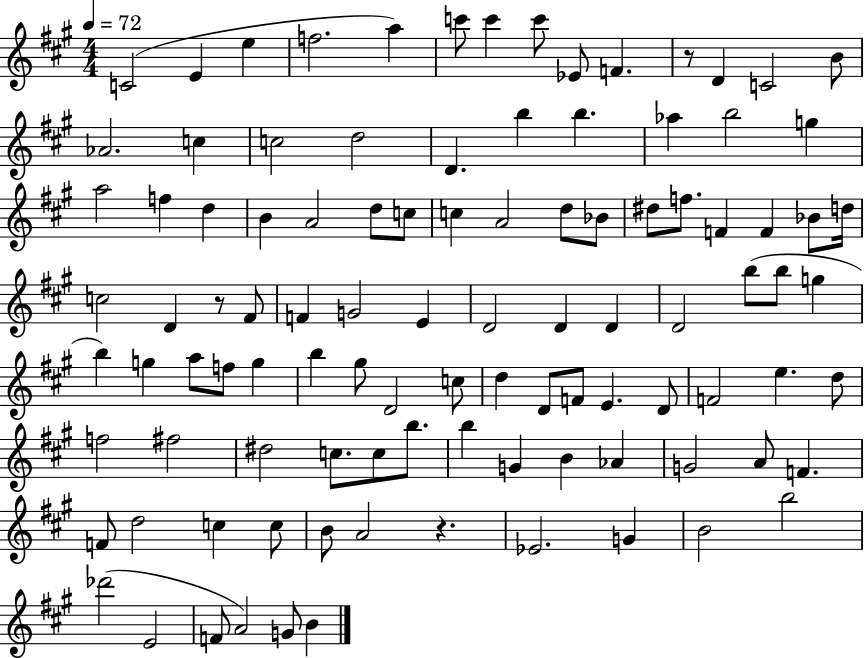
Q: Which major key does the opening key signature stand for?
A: A major